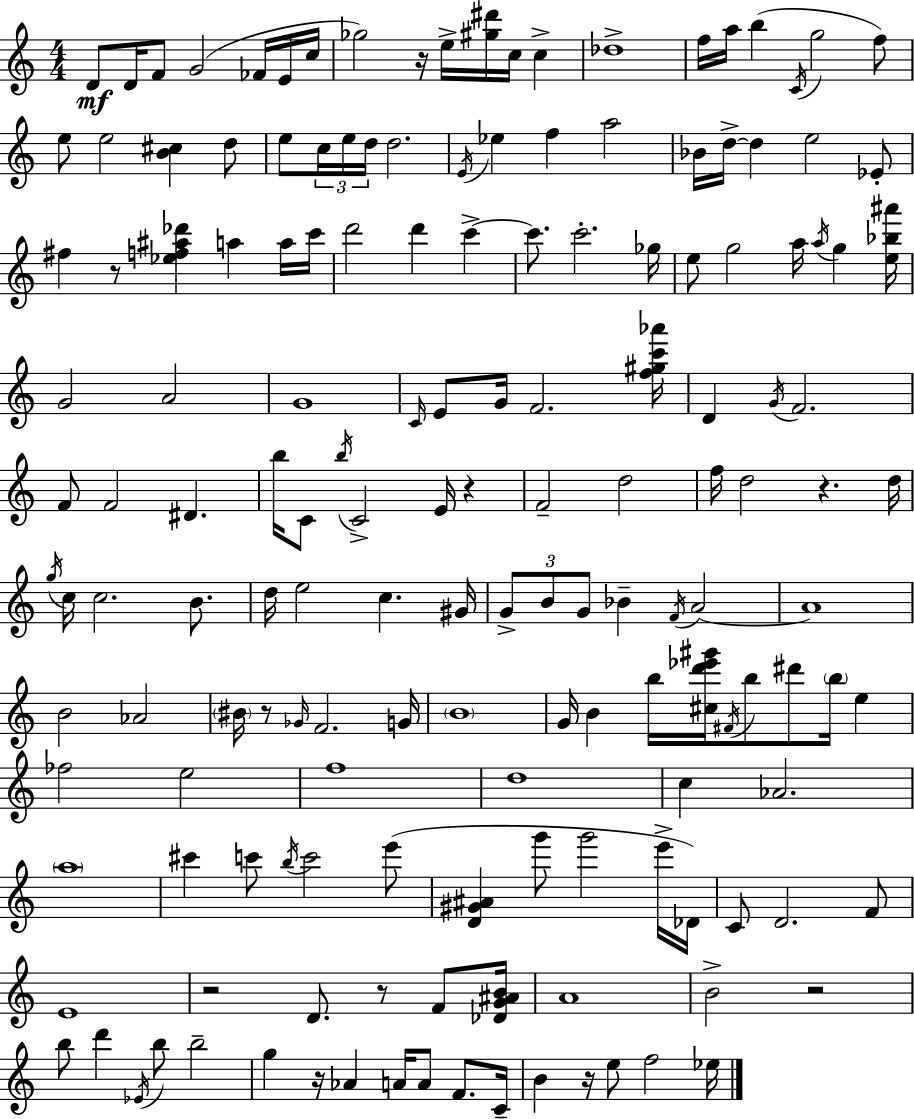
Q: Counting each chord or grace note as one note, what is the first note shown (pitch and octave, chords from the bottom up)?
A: D4